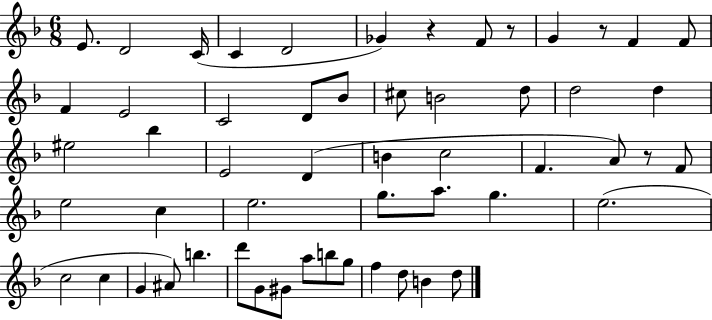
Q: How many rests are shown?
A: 4